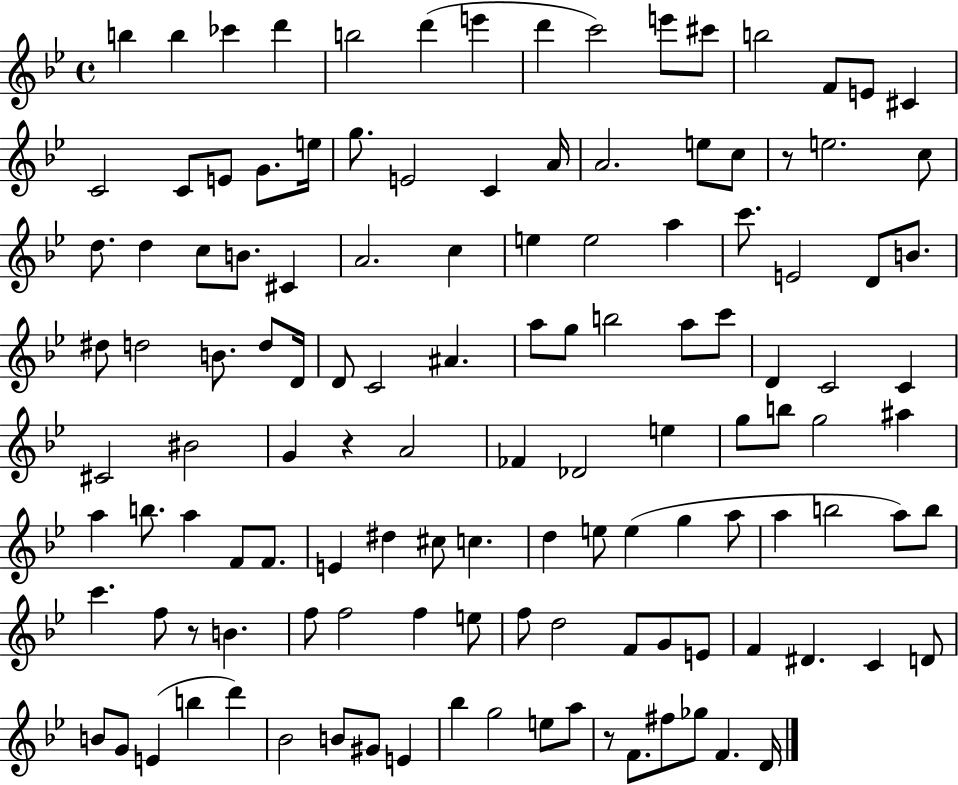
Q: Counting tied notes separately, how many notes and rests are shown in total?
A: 126